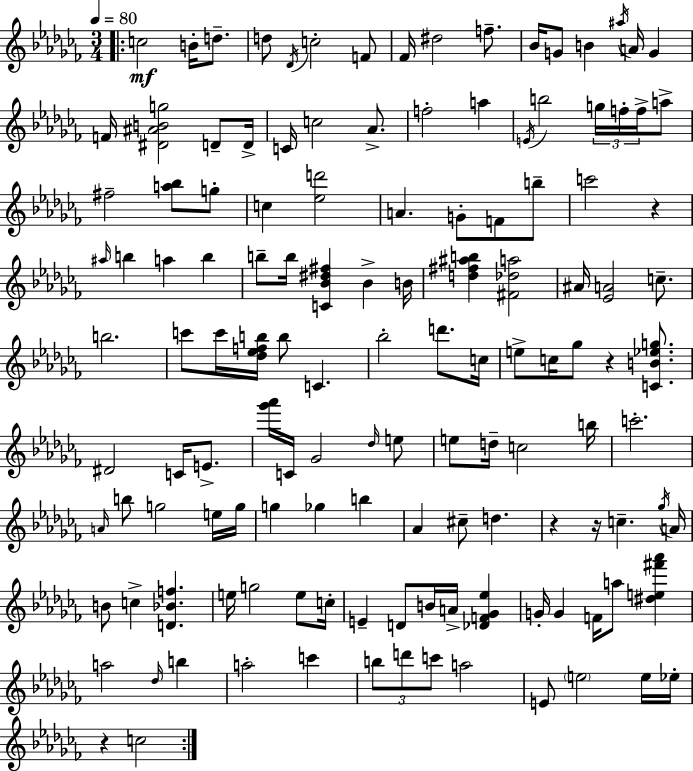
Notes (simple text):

C5/h B4/s D5/e. D5/e {Db4/s} C5/h F4/e Fb4/s D#5/h F5/e. Bb4/s G4/e B4/q {A#5/s} A4/s G4/q F4/s [D#4,A#4,B4,G5]/h D4/e D4/s C4/s C5/h Ab4/e. F5/h A5/q {E4/s} B5/h 3(G5/s F5/s F5/s) A5/e F#5/h [A5,Bb5]/e G5/e C5/q [Eb5,D6]/h A4/q. G4/e F4/e B5/e C6/h R/q {A#5/s} B5/q A5/q B5/q B5/e B5/s [C4,Bb4,D#5,F#5]/q Bb4/q B4/s [D5,F#5,A#5,B5]/q [F#4,Db5,A5]/h A#4/s [Eb4,A4]/h C5/e. B5/h. C6/e C6/s [Db5,Eb5,F5,B5]/s B5/e C4/q. Bb5/h D6/e. C5/s E5/e C5/s Gb5/e R/q [C4,B4,Eb5,G5]/e. D#4/h C4/s E4/e. [Gb6,Ab6]/s C4/s Gb4/h {Db5/s} E5/e E5/e D5/s C5/h B5/s C6/h. {A4/s} B5/e G5/h E5/s G5/s G5/q Gb5/q B5/q Ab4/q C#5/e D5/q. R/q R/s C5/q. {Gb5/s} A4/s B4/e C5/q [D4,Bb4,F5]/q. E5/s G5/h E5/e C5/s E4/q D4/e B4/s A4/s [Db4,F4,Gb4,Eb5]/q G4/s G4/q F4/s A5/e [D#5,E5,F#6,Ab6]/q A5/h {Db5/s} B5/q A5/h C6/q 3(B5/e D6/e C6/e) A5/h E4/e E5/h E5/s Eb5/s R/q C5/h